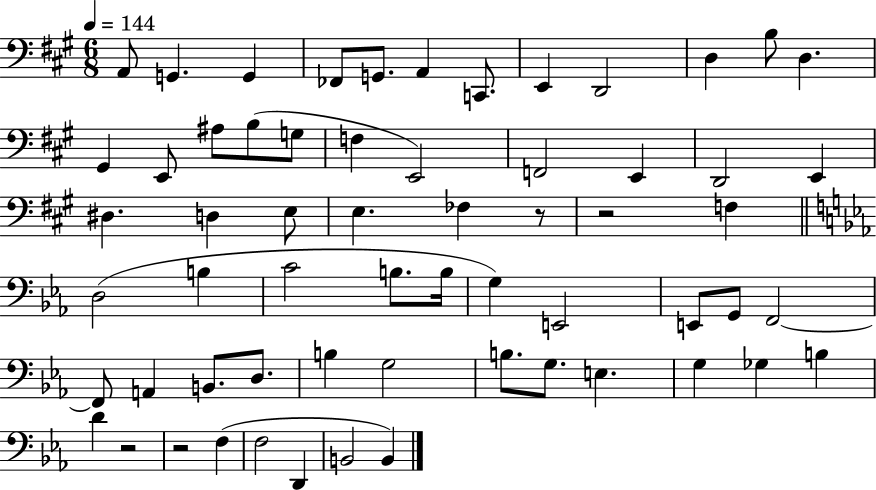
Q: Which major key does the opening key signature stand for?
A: A major